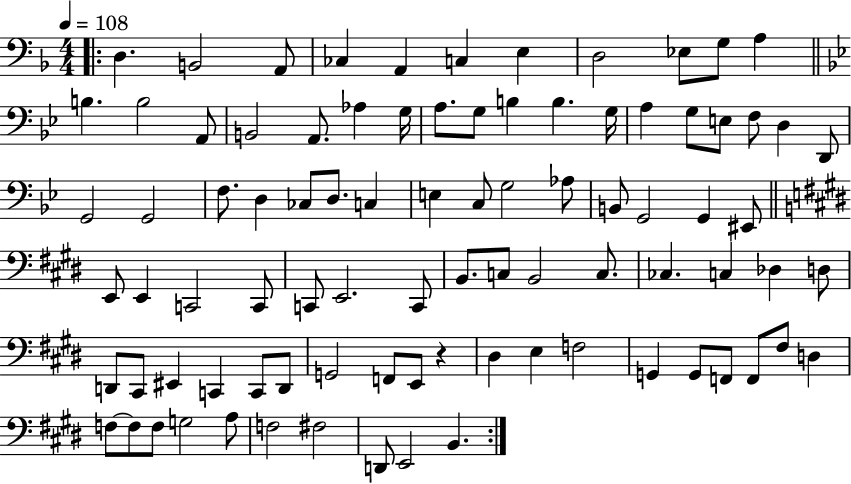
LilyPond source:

{
  \clef bass
  \numericTimeSignature
  \time 4/4
  \key f \major
  \tempo 4 = 108
  \repeat volta 2 { \bar ".|:" d4. b,2 a,8 | ces4 a,4 c4 e4 | d2 ees8 g8 a4 | \bar "||" \break \key bes \major b4. b2 a,8 | b,2 a,8. aes4 g16 | a8. g8 b4 b4. g16 | a4 g8 e8 f8 d4 d,8 | \break g,2 g,2 | f8. d4 ces8 d8. c4 | e4 c8 g2 aes8 | b,8 g,2 g,4 eis,8 | \break \bar "||" \break \key e \major e,8 e,4 c,2 c,8 | c,8 e,2. c,8 | b,8. c8 b,2 c8. | ces4. c4 des4 d8 | \break d,8 cis,8 eis,4 c,4 c,8 d,8 | g,2 f,8 e,8 r4 | dis4 e4 f2 | g,4 g,8 f,8 f,8 fis8 d4 | \break f8~ f8 f8 g2 a8 | f2 fis2 | d,8 e,2 b,4. | }
}